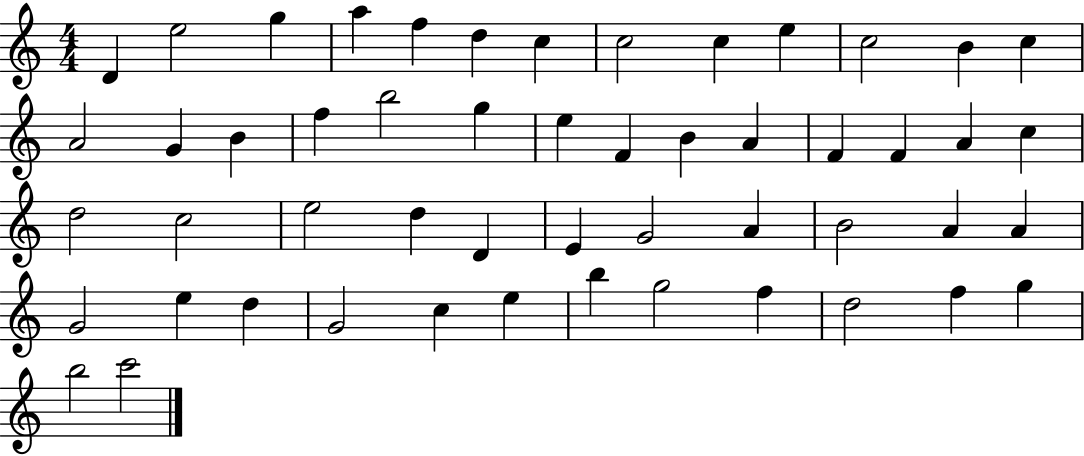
{
  \clef treble
  \numericTimeSignature
  \time 4/4
  \key c \major
  d'4 e''2 g''4 | a''4 f''4 d''4 c''4 | c''2 c''4 e''4 | c''2 b'4 c''4 | \break a'2 g'4 b'4 | f''4 b''2 g''4 | e''4 f'4 b'4 a'4 | f'4 f'4 a'4 c''4 | \break d''2 c''2 | e''2 d''4 d'4 | e'4 g'2 a'4 | b'2 a'4 a'4 | \break g'2 e''4 d''4 | g'2 c''4 e''4 | b''4 g''2 f''4 | d''2 f''4 g''4 | \break b''2 c'''2 | \bar "|."
}